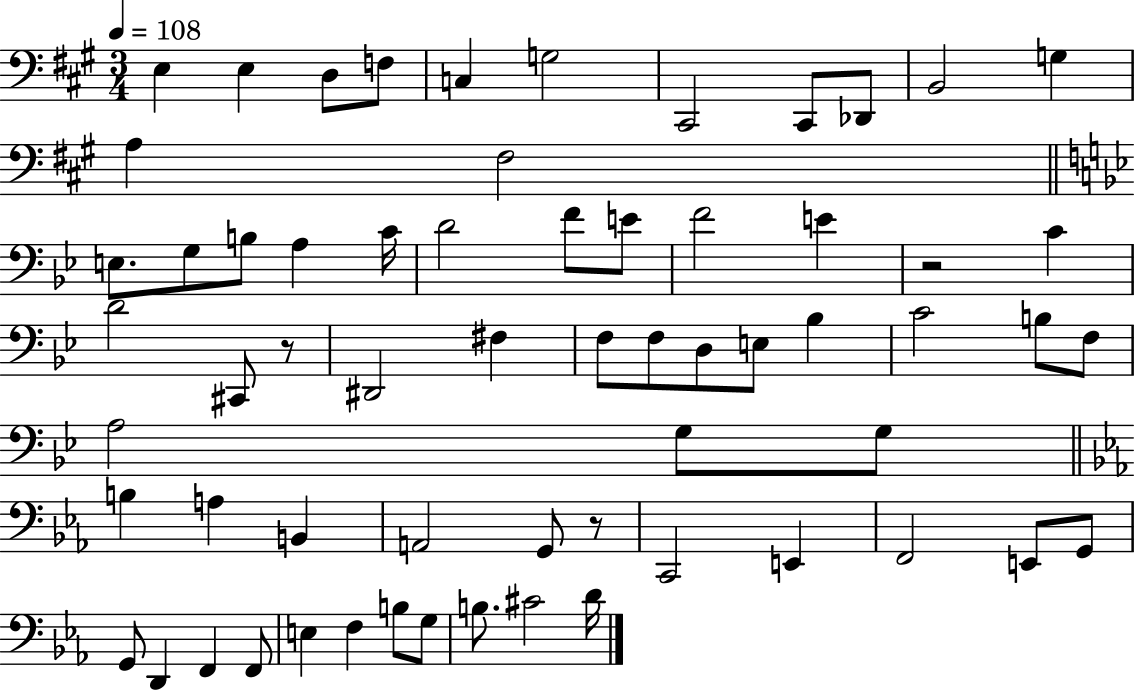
{
  \clef bass
  \numericTimeSignature
  \time 3/4
  \key a \major
  \tempo 4 = 108
  e4 e4 d8 f8 | c4 g2 | cis,2 cis,8 des,8 | b,2 g4 | \break a4 fis2 | \bar "||" \break \key bes \major e8. g8 b8 a4 c'16 | d'2 f'8 e'8 | f'2 e'4 | r2 c'4 | \break d'2 cis,8 r8 | dis,2 fis4 | f8 f8 d8 e8 bes4 | c'2 b8 f8 | \break a2 g8 g8 | \bar "||" \break \key ees \major b4 a4 b,4 | a,2 g,8 r8 | c,2 e,4 | f,2 e,8 g,8 | \break g,8 d,4 f,4 f,8 | e4 f4 b8 g8 | b8. cis'2 d'16 | \bar "|."
}